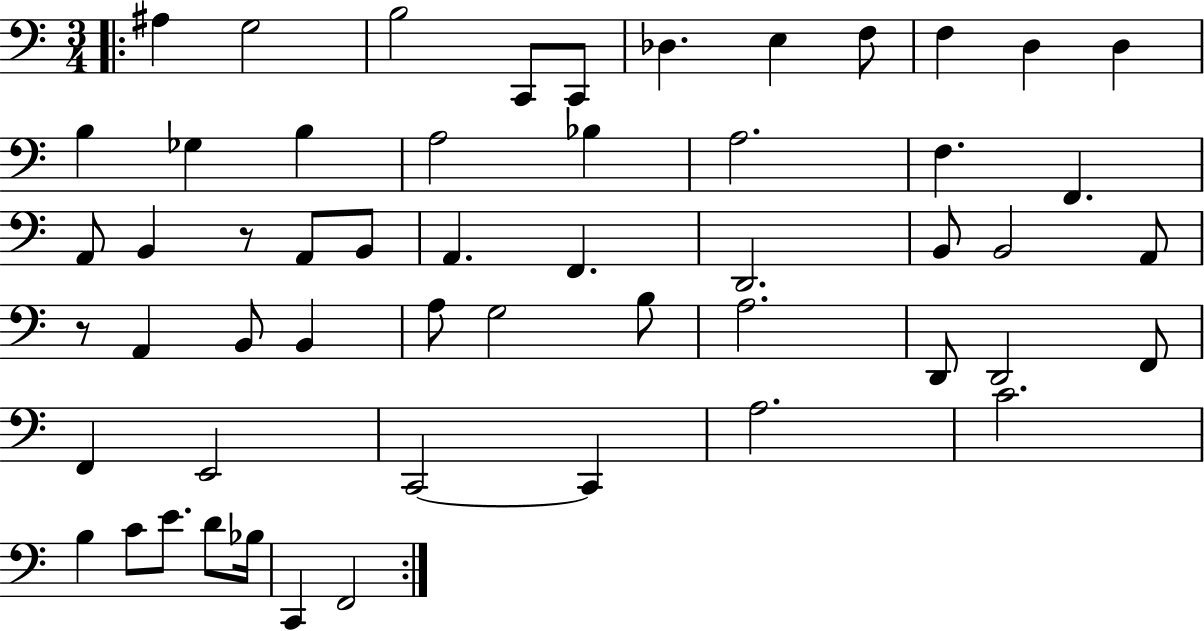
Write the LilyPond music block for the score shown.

{
  \clef bass
  \numericTimeSignature
  \time 3/4
  \key c \major
  \repeat volta 2 { \bar ".|:" ais4 g2 | b2 c,8 c,8 | des4. e4 f8 | f4 d4 d4 | \break b4 ges4 b4 | a2 bes4 | a2. | f4. f,4. | \break a,8 b,4 r8 a,8 b,8 | a,4. f,4. | d,2. | b,8 b,2 a,8 | \break r8 a,4 b,8 b,4 | a8 g2 b8 | a2. | d,8 d,2 f,8 | \break f,4 e,2 | c,2~ c,4 | a2. | c'2. | \break b4 c'8 e'8. d'8 bes16 | c,4 f,2 | }
}